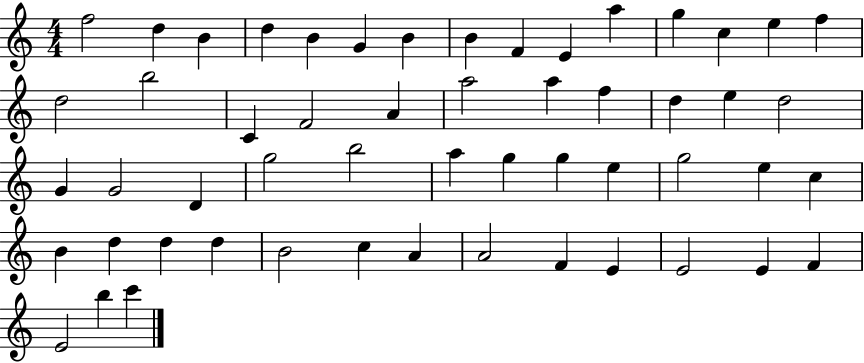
{
  \clef treble
  \numericTimeSignature
  \time 4/4
  \key c \major
  f''2 d''4 b'4 | d''4 b'4 g'4 b'4 | b'4 f'4 e'4 a''4 | g''4 c''4 e''4 f''4 | \break d''2 b''2 | c'4 f'2 a'4 | a''2 a''4 f''4 | d''4 e''4 d''2 | \break g'4 g'2 d'4 | g''2 b''2 | a''4 g''4 g''4 e''4 | g''2 e''4 c''4 | \break b'4 d''4 d''4 d''4 | b'2 c''4 a'4 | a'2 f'4 e'4 | e'2 e'4 f'4 | \break e'2 b''4 c'''4 | \bar "|."
}